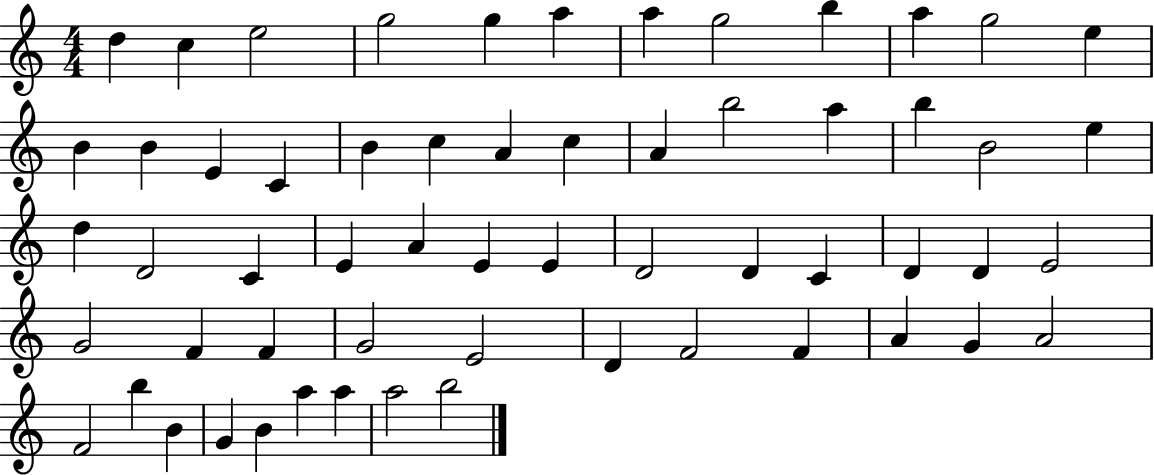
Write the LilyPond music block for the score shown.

{
  \clef treble
  \numericTimeSignature
  \time 4/4
  \key c \major
  d''4 c''4 e''2 | g''2 g''4 a''4 | a''4 g''2 b''4 | a''4 g''2 e''4 | \break b'4 b'4 e'4 c'4 | b'4 c''4 a'4 c''4 | a'4 b''2 a''4 | b''4 b'2 e''4 | \break d''4 d'2 c'4 | e'4 a'4 e'4 e'4 | d'2 d'4 c'4 | d'4 d'4 e'2 | \break g'2 f'4 f'4 | g'2 e'2 | d'4 f'2 f'4 | a'4 g'4 a'2 | \break f'2 b''4 b'4 | g'4 b'4 a''4 a''4 | a''2 b''2 | \bar "|."
}